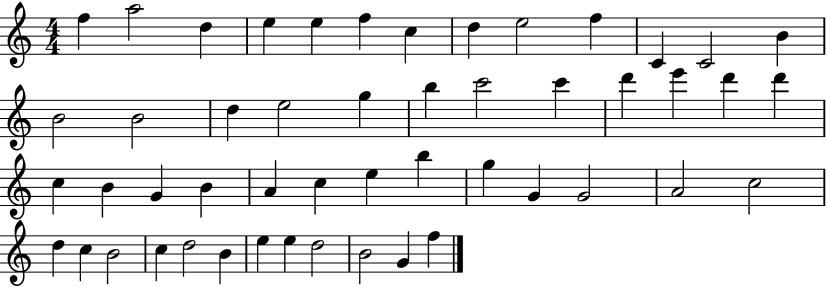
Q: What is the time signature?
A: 4/4